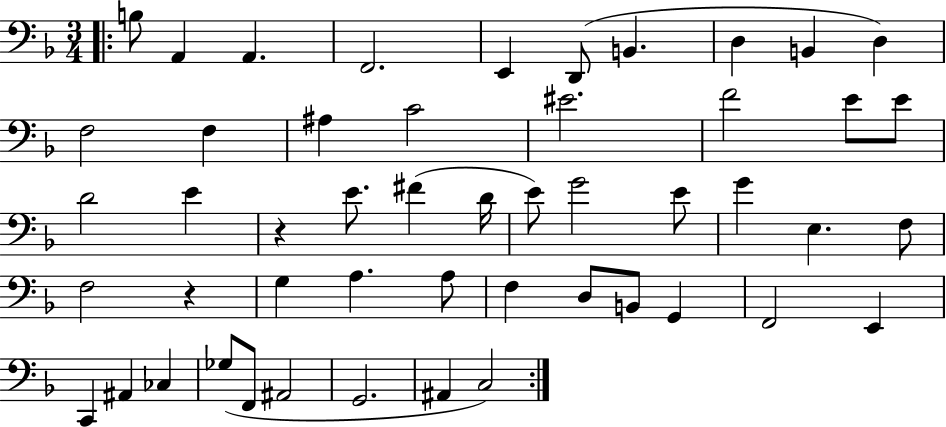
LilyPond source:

{
  \clef bass
  \numericTimeSignature
  \time 3/4
  \key f \major
  \repeat volta 2 { \bar ".|:" b8 a,4 a,4. | f,2. | e,4 d,8( b,4. | d4 b,4 d4) | \break f2 f4 | ais4 c'2 | eis'2. | f'2 e'8 e'8 | \break d'2 e'4 | r4 e'8. fis'4( d'16 | e'8) g'2 e'8 | g'4 e4. f8 | \break f2 r4 | g4 a4. a8 | f4 d8 b,8 g,4 | f,2 e,4 | \break c,4 ais,4 ces4 | ges8( f,8 ais,2 | g,2. | ais,4 c2) | \break }
}